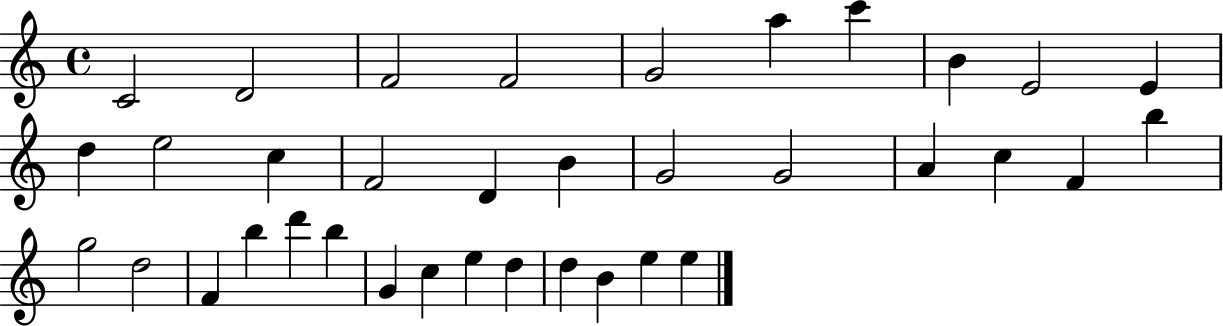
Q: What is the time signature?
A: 4/4